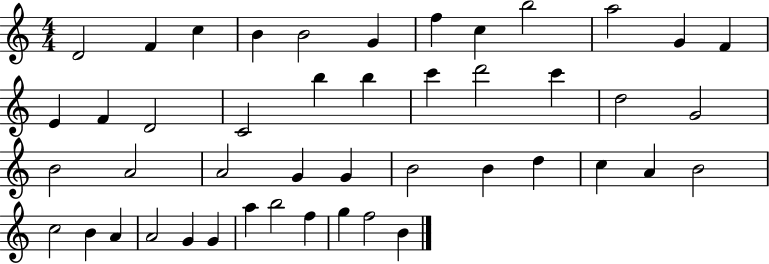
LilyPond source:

{
  \clef treble
  \numericTimeSignature
  \time 4/4
  \key c \major
  d'2 f'4 c''4 | b'4 b'2 g'4 | f''4 c''4 b''2 | a''2 g'4 f'4 | \break e'4 f'4 d'2 | c'2 b''4 b''4 | c'''4 d'''2 c'''4 | d''2 g'2 | \break b'2 a'2 | a'2 g'4 g'4 | b'2 b'4 d''4 | c''4 a'4 b'2 | \break c''2 b'4 a'4 | a'2 g'4 g'4 | a''4 b''2 f''4 | g''4 f''2 b'4 | \break \bar "|."
}